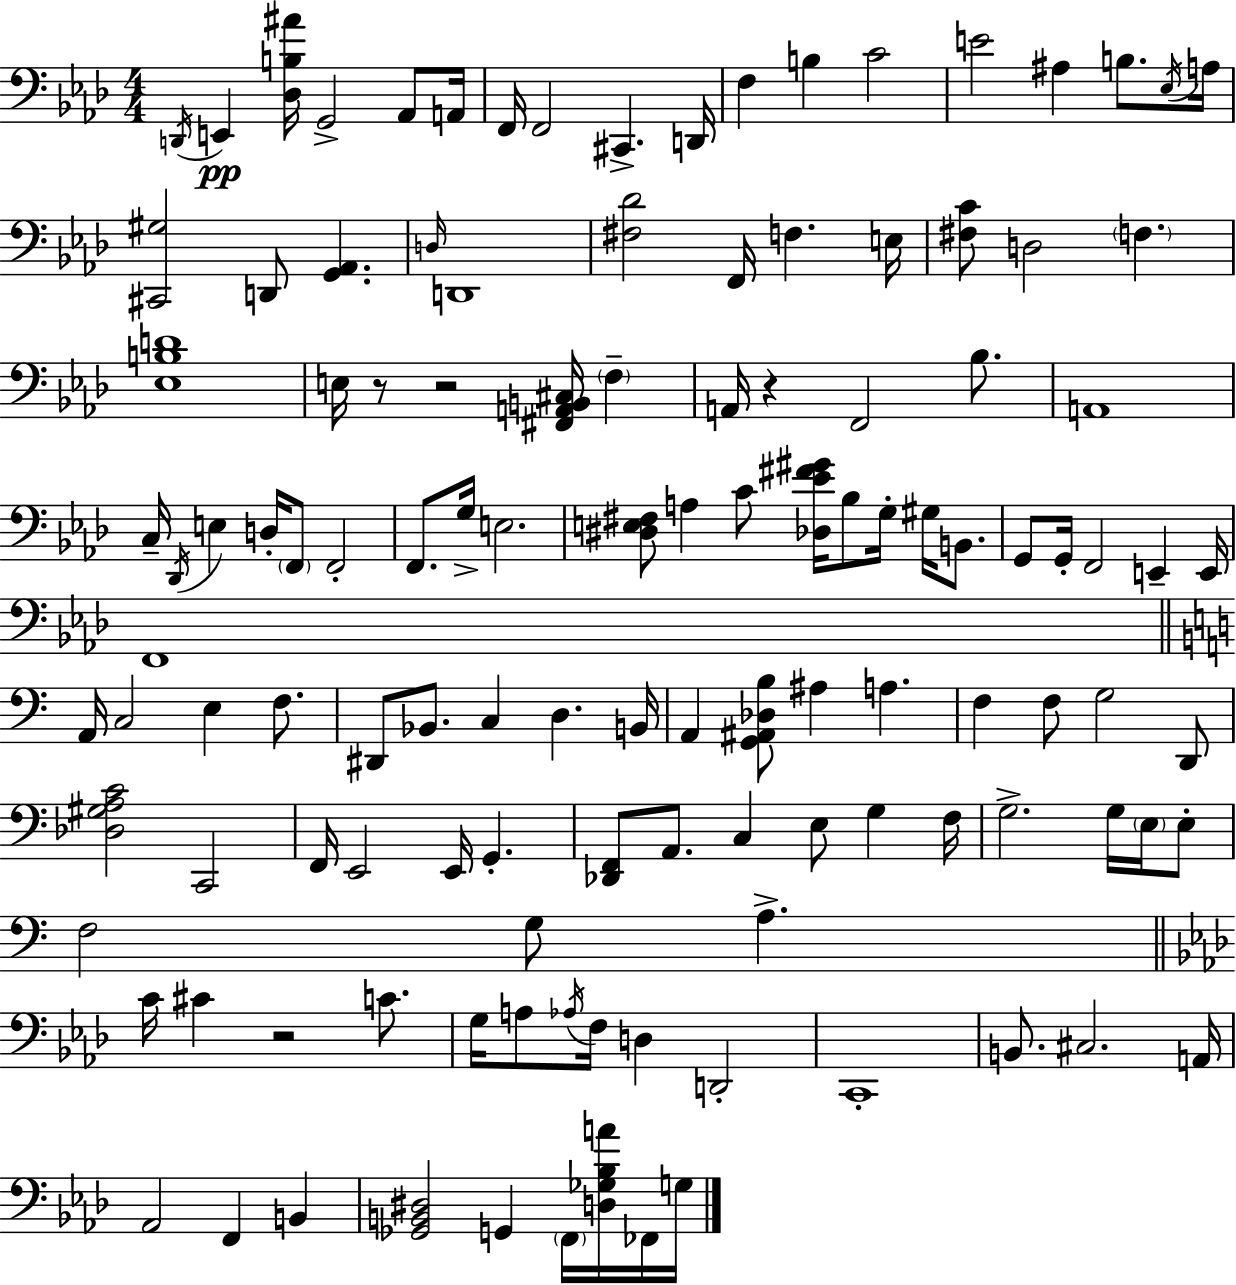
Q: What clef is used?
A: bass